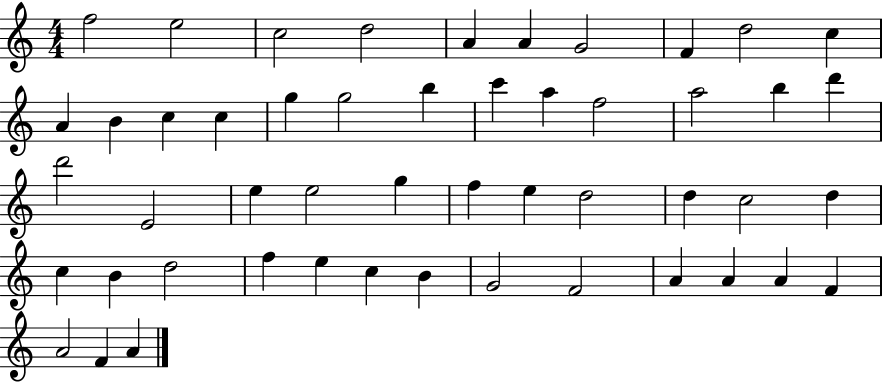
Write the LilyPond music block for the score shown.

{
  \clef treble
  \numericTimeSignature
  \time 4/4
  \key c \major
  f''2 e''2 | c''2 d''2 | a'4 a'4 g'2 | f'4 d''2 c''4 | \break a'4 b'4 c''4 c''4 | g''4 g''2 b''4 | c'''4 a''4 f''2 | a''2 b''4 d'''4 | \break d'''2 e'2 | e''4 e''2 g''4 | f''4 e''4 d''2 | d''4 c''2 d''4 | \break c''4 b'4 d''2 | f''4 e''4 c''4 b'4 | g'2 f'2 | a'4 a'4 a'4 f'4 | \break a'2 f'4 a'4 | \bar "|."
}